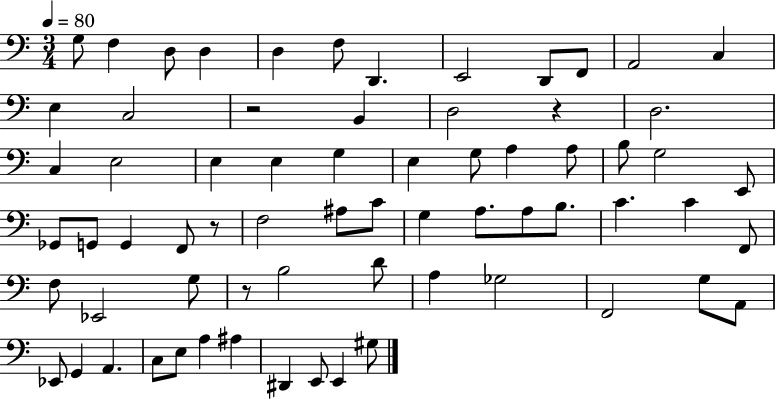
{
  \clef bass
  \numericTimeSignature
  \time 3/4
  \key c \major
  \tempo 4 = 80
  g8 f4 d8 d4 | d4 f8 d,4. | e,2 d,8 f,8 | a,2 c4 | \break e4 c2 | r2 b,4 | d2 r4 | d2. | \break c4 e2 | e4 e4 g4 | e4 g8 a4 a8 | b8 g2 e,8 | \break ges,8 g,8 g,4 f,8 r8 | f2 ais8 c'8 | g4 a8. a8 b8. | c'4. c'4 f,8 | \break f8 ees,2 g8 | r8 b2 d'8 | a4 ges2 | f,2 g8 a,8 | \break ees,8 g,4 a,4. | c8 e8 a4 ais4 | dis,4 e,8 e,4 gis8 | \bar "|."
}